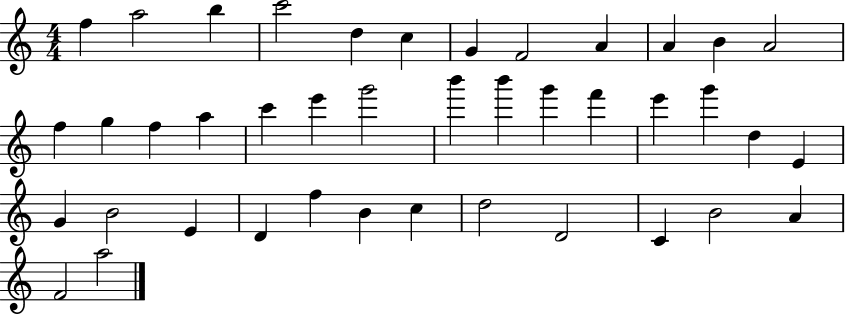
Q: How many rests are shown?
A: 0